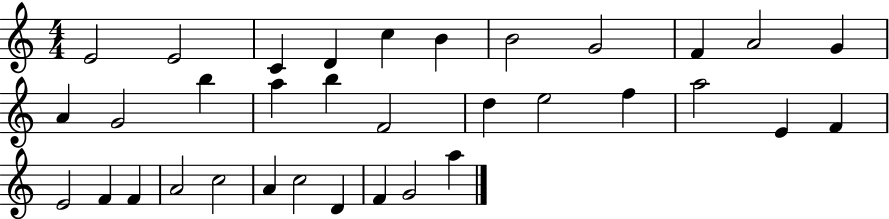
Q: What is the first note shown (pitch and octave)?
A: E4